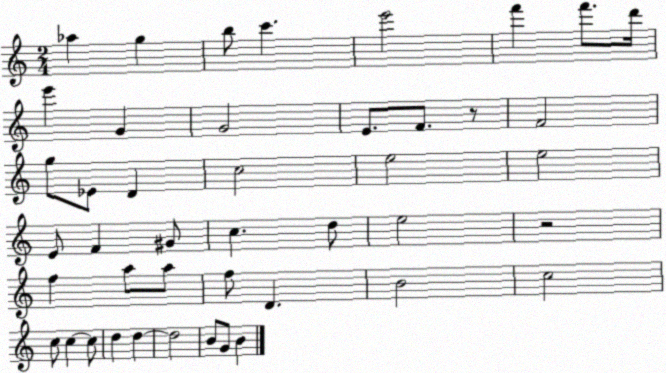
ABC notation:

X:1
T:
M:2/4
L:1/8
K:C
_a2 g2 | b c'3 | e'4 | f'2 f'3/2 d'/2 |
e'2 G2 | G4 | E3/2 F3/2 z | F4 |
g _E D2 | c4 | e4 | e4 |
E F2 ^G | c3 d | e4 | z4 |
f2 a a | f D3 | B4 | c4 |
c c2- c | d2 d2- | d4 | B G B2 |]